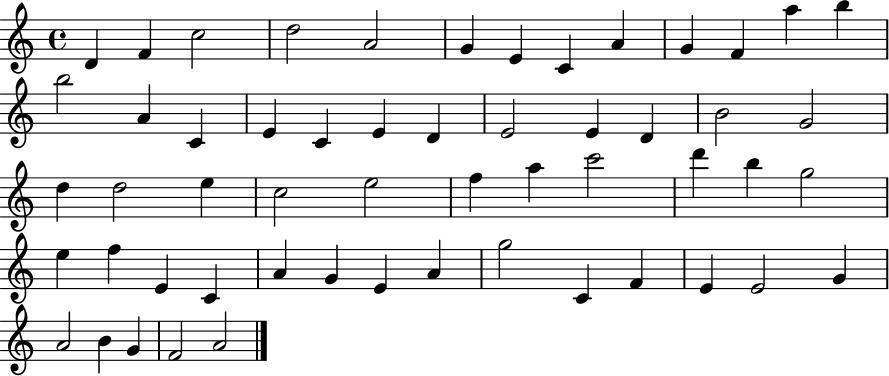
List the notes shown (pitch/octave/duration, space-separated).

D4/q F4/q C5/h D5/h A4/h G4/q E4/q C4/q A4/q G4/q F4/q A5/q B5/q B5/h A4/q C4/q E4/q C4/q E4/q D4/q E4/h E4/q D4/q B4/h G4/h D5/q D5/h E5/q C5/h E5/h F5/q A5/q C6/h D6/q B5/q G5/h E5/q F5/q E4/q C4/q A4/q G4/q E4/q A4/q G5/h C4/q F4/q E4/q E4/h G4/q A4/h B4/q G4/q F4/h A4/h